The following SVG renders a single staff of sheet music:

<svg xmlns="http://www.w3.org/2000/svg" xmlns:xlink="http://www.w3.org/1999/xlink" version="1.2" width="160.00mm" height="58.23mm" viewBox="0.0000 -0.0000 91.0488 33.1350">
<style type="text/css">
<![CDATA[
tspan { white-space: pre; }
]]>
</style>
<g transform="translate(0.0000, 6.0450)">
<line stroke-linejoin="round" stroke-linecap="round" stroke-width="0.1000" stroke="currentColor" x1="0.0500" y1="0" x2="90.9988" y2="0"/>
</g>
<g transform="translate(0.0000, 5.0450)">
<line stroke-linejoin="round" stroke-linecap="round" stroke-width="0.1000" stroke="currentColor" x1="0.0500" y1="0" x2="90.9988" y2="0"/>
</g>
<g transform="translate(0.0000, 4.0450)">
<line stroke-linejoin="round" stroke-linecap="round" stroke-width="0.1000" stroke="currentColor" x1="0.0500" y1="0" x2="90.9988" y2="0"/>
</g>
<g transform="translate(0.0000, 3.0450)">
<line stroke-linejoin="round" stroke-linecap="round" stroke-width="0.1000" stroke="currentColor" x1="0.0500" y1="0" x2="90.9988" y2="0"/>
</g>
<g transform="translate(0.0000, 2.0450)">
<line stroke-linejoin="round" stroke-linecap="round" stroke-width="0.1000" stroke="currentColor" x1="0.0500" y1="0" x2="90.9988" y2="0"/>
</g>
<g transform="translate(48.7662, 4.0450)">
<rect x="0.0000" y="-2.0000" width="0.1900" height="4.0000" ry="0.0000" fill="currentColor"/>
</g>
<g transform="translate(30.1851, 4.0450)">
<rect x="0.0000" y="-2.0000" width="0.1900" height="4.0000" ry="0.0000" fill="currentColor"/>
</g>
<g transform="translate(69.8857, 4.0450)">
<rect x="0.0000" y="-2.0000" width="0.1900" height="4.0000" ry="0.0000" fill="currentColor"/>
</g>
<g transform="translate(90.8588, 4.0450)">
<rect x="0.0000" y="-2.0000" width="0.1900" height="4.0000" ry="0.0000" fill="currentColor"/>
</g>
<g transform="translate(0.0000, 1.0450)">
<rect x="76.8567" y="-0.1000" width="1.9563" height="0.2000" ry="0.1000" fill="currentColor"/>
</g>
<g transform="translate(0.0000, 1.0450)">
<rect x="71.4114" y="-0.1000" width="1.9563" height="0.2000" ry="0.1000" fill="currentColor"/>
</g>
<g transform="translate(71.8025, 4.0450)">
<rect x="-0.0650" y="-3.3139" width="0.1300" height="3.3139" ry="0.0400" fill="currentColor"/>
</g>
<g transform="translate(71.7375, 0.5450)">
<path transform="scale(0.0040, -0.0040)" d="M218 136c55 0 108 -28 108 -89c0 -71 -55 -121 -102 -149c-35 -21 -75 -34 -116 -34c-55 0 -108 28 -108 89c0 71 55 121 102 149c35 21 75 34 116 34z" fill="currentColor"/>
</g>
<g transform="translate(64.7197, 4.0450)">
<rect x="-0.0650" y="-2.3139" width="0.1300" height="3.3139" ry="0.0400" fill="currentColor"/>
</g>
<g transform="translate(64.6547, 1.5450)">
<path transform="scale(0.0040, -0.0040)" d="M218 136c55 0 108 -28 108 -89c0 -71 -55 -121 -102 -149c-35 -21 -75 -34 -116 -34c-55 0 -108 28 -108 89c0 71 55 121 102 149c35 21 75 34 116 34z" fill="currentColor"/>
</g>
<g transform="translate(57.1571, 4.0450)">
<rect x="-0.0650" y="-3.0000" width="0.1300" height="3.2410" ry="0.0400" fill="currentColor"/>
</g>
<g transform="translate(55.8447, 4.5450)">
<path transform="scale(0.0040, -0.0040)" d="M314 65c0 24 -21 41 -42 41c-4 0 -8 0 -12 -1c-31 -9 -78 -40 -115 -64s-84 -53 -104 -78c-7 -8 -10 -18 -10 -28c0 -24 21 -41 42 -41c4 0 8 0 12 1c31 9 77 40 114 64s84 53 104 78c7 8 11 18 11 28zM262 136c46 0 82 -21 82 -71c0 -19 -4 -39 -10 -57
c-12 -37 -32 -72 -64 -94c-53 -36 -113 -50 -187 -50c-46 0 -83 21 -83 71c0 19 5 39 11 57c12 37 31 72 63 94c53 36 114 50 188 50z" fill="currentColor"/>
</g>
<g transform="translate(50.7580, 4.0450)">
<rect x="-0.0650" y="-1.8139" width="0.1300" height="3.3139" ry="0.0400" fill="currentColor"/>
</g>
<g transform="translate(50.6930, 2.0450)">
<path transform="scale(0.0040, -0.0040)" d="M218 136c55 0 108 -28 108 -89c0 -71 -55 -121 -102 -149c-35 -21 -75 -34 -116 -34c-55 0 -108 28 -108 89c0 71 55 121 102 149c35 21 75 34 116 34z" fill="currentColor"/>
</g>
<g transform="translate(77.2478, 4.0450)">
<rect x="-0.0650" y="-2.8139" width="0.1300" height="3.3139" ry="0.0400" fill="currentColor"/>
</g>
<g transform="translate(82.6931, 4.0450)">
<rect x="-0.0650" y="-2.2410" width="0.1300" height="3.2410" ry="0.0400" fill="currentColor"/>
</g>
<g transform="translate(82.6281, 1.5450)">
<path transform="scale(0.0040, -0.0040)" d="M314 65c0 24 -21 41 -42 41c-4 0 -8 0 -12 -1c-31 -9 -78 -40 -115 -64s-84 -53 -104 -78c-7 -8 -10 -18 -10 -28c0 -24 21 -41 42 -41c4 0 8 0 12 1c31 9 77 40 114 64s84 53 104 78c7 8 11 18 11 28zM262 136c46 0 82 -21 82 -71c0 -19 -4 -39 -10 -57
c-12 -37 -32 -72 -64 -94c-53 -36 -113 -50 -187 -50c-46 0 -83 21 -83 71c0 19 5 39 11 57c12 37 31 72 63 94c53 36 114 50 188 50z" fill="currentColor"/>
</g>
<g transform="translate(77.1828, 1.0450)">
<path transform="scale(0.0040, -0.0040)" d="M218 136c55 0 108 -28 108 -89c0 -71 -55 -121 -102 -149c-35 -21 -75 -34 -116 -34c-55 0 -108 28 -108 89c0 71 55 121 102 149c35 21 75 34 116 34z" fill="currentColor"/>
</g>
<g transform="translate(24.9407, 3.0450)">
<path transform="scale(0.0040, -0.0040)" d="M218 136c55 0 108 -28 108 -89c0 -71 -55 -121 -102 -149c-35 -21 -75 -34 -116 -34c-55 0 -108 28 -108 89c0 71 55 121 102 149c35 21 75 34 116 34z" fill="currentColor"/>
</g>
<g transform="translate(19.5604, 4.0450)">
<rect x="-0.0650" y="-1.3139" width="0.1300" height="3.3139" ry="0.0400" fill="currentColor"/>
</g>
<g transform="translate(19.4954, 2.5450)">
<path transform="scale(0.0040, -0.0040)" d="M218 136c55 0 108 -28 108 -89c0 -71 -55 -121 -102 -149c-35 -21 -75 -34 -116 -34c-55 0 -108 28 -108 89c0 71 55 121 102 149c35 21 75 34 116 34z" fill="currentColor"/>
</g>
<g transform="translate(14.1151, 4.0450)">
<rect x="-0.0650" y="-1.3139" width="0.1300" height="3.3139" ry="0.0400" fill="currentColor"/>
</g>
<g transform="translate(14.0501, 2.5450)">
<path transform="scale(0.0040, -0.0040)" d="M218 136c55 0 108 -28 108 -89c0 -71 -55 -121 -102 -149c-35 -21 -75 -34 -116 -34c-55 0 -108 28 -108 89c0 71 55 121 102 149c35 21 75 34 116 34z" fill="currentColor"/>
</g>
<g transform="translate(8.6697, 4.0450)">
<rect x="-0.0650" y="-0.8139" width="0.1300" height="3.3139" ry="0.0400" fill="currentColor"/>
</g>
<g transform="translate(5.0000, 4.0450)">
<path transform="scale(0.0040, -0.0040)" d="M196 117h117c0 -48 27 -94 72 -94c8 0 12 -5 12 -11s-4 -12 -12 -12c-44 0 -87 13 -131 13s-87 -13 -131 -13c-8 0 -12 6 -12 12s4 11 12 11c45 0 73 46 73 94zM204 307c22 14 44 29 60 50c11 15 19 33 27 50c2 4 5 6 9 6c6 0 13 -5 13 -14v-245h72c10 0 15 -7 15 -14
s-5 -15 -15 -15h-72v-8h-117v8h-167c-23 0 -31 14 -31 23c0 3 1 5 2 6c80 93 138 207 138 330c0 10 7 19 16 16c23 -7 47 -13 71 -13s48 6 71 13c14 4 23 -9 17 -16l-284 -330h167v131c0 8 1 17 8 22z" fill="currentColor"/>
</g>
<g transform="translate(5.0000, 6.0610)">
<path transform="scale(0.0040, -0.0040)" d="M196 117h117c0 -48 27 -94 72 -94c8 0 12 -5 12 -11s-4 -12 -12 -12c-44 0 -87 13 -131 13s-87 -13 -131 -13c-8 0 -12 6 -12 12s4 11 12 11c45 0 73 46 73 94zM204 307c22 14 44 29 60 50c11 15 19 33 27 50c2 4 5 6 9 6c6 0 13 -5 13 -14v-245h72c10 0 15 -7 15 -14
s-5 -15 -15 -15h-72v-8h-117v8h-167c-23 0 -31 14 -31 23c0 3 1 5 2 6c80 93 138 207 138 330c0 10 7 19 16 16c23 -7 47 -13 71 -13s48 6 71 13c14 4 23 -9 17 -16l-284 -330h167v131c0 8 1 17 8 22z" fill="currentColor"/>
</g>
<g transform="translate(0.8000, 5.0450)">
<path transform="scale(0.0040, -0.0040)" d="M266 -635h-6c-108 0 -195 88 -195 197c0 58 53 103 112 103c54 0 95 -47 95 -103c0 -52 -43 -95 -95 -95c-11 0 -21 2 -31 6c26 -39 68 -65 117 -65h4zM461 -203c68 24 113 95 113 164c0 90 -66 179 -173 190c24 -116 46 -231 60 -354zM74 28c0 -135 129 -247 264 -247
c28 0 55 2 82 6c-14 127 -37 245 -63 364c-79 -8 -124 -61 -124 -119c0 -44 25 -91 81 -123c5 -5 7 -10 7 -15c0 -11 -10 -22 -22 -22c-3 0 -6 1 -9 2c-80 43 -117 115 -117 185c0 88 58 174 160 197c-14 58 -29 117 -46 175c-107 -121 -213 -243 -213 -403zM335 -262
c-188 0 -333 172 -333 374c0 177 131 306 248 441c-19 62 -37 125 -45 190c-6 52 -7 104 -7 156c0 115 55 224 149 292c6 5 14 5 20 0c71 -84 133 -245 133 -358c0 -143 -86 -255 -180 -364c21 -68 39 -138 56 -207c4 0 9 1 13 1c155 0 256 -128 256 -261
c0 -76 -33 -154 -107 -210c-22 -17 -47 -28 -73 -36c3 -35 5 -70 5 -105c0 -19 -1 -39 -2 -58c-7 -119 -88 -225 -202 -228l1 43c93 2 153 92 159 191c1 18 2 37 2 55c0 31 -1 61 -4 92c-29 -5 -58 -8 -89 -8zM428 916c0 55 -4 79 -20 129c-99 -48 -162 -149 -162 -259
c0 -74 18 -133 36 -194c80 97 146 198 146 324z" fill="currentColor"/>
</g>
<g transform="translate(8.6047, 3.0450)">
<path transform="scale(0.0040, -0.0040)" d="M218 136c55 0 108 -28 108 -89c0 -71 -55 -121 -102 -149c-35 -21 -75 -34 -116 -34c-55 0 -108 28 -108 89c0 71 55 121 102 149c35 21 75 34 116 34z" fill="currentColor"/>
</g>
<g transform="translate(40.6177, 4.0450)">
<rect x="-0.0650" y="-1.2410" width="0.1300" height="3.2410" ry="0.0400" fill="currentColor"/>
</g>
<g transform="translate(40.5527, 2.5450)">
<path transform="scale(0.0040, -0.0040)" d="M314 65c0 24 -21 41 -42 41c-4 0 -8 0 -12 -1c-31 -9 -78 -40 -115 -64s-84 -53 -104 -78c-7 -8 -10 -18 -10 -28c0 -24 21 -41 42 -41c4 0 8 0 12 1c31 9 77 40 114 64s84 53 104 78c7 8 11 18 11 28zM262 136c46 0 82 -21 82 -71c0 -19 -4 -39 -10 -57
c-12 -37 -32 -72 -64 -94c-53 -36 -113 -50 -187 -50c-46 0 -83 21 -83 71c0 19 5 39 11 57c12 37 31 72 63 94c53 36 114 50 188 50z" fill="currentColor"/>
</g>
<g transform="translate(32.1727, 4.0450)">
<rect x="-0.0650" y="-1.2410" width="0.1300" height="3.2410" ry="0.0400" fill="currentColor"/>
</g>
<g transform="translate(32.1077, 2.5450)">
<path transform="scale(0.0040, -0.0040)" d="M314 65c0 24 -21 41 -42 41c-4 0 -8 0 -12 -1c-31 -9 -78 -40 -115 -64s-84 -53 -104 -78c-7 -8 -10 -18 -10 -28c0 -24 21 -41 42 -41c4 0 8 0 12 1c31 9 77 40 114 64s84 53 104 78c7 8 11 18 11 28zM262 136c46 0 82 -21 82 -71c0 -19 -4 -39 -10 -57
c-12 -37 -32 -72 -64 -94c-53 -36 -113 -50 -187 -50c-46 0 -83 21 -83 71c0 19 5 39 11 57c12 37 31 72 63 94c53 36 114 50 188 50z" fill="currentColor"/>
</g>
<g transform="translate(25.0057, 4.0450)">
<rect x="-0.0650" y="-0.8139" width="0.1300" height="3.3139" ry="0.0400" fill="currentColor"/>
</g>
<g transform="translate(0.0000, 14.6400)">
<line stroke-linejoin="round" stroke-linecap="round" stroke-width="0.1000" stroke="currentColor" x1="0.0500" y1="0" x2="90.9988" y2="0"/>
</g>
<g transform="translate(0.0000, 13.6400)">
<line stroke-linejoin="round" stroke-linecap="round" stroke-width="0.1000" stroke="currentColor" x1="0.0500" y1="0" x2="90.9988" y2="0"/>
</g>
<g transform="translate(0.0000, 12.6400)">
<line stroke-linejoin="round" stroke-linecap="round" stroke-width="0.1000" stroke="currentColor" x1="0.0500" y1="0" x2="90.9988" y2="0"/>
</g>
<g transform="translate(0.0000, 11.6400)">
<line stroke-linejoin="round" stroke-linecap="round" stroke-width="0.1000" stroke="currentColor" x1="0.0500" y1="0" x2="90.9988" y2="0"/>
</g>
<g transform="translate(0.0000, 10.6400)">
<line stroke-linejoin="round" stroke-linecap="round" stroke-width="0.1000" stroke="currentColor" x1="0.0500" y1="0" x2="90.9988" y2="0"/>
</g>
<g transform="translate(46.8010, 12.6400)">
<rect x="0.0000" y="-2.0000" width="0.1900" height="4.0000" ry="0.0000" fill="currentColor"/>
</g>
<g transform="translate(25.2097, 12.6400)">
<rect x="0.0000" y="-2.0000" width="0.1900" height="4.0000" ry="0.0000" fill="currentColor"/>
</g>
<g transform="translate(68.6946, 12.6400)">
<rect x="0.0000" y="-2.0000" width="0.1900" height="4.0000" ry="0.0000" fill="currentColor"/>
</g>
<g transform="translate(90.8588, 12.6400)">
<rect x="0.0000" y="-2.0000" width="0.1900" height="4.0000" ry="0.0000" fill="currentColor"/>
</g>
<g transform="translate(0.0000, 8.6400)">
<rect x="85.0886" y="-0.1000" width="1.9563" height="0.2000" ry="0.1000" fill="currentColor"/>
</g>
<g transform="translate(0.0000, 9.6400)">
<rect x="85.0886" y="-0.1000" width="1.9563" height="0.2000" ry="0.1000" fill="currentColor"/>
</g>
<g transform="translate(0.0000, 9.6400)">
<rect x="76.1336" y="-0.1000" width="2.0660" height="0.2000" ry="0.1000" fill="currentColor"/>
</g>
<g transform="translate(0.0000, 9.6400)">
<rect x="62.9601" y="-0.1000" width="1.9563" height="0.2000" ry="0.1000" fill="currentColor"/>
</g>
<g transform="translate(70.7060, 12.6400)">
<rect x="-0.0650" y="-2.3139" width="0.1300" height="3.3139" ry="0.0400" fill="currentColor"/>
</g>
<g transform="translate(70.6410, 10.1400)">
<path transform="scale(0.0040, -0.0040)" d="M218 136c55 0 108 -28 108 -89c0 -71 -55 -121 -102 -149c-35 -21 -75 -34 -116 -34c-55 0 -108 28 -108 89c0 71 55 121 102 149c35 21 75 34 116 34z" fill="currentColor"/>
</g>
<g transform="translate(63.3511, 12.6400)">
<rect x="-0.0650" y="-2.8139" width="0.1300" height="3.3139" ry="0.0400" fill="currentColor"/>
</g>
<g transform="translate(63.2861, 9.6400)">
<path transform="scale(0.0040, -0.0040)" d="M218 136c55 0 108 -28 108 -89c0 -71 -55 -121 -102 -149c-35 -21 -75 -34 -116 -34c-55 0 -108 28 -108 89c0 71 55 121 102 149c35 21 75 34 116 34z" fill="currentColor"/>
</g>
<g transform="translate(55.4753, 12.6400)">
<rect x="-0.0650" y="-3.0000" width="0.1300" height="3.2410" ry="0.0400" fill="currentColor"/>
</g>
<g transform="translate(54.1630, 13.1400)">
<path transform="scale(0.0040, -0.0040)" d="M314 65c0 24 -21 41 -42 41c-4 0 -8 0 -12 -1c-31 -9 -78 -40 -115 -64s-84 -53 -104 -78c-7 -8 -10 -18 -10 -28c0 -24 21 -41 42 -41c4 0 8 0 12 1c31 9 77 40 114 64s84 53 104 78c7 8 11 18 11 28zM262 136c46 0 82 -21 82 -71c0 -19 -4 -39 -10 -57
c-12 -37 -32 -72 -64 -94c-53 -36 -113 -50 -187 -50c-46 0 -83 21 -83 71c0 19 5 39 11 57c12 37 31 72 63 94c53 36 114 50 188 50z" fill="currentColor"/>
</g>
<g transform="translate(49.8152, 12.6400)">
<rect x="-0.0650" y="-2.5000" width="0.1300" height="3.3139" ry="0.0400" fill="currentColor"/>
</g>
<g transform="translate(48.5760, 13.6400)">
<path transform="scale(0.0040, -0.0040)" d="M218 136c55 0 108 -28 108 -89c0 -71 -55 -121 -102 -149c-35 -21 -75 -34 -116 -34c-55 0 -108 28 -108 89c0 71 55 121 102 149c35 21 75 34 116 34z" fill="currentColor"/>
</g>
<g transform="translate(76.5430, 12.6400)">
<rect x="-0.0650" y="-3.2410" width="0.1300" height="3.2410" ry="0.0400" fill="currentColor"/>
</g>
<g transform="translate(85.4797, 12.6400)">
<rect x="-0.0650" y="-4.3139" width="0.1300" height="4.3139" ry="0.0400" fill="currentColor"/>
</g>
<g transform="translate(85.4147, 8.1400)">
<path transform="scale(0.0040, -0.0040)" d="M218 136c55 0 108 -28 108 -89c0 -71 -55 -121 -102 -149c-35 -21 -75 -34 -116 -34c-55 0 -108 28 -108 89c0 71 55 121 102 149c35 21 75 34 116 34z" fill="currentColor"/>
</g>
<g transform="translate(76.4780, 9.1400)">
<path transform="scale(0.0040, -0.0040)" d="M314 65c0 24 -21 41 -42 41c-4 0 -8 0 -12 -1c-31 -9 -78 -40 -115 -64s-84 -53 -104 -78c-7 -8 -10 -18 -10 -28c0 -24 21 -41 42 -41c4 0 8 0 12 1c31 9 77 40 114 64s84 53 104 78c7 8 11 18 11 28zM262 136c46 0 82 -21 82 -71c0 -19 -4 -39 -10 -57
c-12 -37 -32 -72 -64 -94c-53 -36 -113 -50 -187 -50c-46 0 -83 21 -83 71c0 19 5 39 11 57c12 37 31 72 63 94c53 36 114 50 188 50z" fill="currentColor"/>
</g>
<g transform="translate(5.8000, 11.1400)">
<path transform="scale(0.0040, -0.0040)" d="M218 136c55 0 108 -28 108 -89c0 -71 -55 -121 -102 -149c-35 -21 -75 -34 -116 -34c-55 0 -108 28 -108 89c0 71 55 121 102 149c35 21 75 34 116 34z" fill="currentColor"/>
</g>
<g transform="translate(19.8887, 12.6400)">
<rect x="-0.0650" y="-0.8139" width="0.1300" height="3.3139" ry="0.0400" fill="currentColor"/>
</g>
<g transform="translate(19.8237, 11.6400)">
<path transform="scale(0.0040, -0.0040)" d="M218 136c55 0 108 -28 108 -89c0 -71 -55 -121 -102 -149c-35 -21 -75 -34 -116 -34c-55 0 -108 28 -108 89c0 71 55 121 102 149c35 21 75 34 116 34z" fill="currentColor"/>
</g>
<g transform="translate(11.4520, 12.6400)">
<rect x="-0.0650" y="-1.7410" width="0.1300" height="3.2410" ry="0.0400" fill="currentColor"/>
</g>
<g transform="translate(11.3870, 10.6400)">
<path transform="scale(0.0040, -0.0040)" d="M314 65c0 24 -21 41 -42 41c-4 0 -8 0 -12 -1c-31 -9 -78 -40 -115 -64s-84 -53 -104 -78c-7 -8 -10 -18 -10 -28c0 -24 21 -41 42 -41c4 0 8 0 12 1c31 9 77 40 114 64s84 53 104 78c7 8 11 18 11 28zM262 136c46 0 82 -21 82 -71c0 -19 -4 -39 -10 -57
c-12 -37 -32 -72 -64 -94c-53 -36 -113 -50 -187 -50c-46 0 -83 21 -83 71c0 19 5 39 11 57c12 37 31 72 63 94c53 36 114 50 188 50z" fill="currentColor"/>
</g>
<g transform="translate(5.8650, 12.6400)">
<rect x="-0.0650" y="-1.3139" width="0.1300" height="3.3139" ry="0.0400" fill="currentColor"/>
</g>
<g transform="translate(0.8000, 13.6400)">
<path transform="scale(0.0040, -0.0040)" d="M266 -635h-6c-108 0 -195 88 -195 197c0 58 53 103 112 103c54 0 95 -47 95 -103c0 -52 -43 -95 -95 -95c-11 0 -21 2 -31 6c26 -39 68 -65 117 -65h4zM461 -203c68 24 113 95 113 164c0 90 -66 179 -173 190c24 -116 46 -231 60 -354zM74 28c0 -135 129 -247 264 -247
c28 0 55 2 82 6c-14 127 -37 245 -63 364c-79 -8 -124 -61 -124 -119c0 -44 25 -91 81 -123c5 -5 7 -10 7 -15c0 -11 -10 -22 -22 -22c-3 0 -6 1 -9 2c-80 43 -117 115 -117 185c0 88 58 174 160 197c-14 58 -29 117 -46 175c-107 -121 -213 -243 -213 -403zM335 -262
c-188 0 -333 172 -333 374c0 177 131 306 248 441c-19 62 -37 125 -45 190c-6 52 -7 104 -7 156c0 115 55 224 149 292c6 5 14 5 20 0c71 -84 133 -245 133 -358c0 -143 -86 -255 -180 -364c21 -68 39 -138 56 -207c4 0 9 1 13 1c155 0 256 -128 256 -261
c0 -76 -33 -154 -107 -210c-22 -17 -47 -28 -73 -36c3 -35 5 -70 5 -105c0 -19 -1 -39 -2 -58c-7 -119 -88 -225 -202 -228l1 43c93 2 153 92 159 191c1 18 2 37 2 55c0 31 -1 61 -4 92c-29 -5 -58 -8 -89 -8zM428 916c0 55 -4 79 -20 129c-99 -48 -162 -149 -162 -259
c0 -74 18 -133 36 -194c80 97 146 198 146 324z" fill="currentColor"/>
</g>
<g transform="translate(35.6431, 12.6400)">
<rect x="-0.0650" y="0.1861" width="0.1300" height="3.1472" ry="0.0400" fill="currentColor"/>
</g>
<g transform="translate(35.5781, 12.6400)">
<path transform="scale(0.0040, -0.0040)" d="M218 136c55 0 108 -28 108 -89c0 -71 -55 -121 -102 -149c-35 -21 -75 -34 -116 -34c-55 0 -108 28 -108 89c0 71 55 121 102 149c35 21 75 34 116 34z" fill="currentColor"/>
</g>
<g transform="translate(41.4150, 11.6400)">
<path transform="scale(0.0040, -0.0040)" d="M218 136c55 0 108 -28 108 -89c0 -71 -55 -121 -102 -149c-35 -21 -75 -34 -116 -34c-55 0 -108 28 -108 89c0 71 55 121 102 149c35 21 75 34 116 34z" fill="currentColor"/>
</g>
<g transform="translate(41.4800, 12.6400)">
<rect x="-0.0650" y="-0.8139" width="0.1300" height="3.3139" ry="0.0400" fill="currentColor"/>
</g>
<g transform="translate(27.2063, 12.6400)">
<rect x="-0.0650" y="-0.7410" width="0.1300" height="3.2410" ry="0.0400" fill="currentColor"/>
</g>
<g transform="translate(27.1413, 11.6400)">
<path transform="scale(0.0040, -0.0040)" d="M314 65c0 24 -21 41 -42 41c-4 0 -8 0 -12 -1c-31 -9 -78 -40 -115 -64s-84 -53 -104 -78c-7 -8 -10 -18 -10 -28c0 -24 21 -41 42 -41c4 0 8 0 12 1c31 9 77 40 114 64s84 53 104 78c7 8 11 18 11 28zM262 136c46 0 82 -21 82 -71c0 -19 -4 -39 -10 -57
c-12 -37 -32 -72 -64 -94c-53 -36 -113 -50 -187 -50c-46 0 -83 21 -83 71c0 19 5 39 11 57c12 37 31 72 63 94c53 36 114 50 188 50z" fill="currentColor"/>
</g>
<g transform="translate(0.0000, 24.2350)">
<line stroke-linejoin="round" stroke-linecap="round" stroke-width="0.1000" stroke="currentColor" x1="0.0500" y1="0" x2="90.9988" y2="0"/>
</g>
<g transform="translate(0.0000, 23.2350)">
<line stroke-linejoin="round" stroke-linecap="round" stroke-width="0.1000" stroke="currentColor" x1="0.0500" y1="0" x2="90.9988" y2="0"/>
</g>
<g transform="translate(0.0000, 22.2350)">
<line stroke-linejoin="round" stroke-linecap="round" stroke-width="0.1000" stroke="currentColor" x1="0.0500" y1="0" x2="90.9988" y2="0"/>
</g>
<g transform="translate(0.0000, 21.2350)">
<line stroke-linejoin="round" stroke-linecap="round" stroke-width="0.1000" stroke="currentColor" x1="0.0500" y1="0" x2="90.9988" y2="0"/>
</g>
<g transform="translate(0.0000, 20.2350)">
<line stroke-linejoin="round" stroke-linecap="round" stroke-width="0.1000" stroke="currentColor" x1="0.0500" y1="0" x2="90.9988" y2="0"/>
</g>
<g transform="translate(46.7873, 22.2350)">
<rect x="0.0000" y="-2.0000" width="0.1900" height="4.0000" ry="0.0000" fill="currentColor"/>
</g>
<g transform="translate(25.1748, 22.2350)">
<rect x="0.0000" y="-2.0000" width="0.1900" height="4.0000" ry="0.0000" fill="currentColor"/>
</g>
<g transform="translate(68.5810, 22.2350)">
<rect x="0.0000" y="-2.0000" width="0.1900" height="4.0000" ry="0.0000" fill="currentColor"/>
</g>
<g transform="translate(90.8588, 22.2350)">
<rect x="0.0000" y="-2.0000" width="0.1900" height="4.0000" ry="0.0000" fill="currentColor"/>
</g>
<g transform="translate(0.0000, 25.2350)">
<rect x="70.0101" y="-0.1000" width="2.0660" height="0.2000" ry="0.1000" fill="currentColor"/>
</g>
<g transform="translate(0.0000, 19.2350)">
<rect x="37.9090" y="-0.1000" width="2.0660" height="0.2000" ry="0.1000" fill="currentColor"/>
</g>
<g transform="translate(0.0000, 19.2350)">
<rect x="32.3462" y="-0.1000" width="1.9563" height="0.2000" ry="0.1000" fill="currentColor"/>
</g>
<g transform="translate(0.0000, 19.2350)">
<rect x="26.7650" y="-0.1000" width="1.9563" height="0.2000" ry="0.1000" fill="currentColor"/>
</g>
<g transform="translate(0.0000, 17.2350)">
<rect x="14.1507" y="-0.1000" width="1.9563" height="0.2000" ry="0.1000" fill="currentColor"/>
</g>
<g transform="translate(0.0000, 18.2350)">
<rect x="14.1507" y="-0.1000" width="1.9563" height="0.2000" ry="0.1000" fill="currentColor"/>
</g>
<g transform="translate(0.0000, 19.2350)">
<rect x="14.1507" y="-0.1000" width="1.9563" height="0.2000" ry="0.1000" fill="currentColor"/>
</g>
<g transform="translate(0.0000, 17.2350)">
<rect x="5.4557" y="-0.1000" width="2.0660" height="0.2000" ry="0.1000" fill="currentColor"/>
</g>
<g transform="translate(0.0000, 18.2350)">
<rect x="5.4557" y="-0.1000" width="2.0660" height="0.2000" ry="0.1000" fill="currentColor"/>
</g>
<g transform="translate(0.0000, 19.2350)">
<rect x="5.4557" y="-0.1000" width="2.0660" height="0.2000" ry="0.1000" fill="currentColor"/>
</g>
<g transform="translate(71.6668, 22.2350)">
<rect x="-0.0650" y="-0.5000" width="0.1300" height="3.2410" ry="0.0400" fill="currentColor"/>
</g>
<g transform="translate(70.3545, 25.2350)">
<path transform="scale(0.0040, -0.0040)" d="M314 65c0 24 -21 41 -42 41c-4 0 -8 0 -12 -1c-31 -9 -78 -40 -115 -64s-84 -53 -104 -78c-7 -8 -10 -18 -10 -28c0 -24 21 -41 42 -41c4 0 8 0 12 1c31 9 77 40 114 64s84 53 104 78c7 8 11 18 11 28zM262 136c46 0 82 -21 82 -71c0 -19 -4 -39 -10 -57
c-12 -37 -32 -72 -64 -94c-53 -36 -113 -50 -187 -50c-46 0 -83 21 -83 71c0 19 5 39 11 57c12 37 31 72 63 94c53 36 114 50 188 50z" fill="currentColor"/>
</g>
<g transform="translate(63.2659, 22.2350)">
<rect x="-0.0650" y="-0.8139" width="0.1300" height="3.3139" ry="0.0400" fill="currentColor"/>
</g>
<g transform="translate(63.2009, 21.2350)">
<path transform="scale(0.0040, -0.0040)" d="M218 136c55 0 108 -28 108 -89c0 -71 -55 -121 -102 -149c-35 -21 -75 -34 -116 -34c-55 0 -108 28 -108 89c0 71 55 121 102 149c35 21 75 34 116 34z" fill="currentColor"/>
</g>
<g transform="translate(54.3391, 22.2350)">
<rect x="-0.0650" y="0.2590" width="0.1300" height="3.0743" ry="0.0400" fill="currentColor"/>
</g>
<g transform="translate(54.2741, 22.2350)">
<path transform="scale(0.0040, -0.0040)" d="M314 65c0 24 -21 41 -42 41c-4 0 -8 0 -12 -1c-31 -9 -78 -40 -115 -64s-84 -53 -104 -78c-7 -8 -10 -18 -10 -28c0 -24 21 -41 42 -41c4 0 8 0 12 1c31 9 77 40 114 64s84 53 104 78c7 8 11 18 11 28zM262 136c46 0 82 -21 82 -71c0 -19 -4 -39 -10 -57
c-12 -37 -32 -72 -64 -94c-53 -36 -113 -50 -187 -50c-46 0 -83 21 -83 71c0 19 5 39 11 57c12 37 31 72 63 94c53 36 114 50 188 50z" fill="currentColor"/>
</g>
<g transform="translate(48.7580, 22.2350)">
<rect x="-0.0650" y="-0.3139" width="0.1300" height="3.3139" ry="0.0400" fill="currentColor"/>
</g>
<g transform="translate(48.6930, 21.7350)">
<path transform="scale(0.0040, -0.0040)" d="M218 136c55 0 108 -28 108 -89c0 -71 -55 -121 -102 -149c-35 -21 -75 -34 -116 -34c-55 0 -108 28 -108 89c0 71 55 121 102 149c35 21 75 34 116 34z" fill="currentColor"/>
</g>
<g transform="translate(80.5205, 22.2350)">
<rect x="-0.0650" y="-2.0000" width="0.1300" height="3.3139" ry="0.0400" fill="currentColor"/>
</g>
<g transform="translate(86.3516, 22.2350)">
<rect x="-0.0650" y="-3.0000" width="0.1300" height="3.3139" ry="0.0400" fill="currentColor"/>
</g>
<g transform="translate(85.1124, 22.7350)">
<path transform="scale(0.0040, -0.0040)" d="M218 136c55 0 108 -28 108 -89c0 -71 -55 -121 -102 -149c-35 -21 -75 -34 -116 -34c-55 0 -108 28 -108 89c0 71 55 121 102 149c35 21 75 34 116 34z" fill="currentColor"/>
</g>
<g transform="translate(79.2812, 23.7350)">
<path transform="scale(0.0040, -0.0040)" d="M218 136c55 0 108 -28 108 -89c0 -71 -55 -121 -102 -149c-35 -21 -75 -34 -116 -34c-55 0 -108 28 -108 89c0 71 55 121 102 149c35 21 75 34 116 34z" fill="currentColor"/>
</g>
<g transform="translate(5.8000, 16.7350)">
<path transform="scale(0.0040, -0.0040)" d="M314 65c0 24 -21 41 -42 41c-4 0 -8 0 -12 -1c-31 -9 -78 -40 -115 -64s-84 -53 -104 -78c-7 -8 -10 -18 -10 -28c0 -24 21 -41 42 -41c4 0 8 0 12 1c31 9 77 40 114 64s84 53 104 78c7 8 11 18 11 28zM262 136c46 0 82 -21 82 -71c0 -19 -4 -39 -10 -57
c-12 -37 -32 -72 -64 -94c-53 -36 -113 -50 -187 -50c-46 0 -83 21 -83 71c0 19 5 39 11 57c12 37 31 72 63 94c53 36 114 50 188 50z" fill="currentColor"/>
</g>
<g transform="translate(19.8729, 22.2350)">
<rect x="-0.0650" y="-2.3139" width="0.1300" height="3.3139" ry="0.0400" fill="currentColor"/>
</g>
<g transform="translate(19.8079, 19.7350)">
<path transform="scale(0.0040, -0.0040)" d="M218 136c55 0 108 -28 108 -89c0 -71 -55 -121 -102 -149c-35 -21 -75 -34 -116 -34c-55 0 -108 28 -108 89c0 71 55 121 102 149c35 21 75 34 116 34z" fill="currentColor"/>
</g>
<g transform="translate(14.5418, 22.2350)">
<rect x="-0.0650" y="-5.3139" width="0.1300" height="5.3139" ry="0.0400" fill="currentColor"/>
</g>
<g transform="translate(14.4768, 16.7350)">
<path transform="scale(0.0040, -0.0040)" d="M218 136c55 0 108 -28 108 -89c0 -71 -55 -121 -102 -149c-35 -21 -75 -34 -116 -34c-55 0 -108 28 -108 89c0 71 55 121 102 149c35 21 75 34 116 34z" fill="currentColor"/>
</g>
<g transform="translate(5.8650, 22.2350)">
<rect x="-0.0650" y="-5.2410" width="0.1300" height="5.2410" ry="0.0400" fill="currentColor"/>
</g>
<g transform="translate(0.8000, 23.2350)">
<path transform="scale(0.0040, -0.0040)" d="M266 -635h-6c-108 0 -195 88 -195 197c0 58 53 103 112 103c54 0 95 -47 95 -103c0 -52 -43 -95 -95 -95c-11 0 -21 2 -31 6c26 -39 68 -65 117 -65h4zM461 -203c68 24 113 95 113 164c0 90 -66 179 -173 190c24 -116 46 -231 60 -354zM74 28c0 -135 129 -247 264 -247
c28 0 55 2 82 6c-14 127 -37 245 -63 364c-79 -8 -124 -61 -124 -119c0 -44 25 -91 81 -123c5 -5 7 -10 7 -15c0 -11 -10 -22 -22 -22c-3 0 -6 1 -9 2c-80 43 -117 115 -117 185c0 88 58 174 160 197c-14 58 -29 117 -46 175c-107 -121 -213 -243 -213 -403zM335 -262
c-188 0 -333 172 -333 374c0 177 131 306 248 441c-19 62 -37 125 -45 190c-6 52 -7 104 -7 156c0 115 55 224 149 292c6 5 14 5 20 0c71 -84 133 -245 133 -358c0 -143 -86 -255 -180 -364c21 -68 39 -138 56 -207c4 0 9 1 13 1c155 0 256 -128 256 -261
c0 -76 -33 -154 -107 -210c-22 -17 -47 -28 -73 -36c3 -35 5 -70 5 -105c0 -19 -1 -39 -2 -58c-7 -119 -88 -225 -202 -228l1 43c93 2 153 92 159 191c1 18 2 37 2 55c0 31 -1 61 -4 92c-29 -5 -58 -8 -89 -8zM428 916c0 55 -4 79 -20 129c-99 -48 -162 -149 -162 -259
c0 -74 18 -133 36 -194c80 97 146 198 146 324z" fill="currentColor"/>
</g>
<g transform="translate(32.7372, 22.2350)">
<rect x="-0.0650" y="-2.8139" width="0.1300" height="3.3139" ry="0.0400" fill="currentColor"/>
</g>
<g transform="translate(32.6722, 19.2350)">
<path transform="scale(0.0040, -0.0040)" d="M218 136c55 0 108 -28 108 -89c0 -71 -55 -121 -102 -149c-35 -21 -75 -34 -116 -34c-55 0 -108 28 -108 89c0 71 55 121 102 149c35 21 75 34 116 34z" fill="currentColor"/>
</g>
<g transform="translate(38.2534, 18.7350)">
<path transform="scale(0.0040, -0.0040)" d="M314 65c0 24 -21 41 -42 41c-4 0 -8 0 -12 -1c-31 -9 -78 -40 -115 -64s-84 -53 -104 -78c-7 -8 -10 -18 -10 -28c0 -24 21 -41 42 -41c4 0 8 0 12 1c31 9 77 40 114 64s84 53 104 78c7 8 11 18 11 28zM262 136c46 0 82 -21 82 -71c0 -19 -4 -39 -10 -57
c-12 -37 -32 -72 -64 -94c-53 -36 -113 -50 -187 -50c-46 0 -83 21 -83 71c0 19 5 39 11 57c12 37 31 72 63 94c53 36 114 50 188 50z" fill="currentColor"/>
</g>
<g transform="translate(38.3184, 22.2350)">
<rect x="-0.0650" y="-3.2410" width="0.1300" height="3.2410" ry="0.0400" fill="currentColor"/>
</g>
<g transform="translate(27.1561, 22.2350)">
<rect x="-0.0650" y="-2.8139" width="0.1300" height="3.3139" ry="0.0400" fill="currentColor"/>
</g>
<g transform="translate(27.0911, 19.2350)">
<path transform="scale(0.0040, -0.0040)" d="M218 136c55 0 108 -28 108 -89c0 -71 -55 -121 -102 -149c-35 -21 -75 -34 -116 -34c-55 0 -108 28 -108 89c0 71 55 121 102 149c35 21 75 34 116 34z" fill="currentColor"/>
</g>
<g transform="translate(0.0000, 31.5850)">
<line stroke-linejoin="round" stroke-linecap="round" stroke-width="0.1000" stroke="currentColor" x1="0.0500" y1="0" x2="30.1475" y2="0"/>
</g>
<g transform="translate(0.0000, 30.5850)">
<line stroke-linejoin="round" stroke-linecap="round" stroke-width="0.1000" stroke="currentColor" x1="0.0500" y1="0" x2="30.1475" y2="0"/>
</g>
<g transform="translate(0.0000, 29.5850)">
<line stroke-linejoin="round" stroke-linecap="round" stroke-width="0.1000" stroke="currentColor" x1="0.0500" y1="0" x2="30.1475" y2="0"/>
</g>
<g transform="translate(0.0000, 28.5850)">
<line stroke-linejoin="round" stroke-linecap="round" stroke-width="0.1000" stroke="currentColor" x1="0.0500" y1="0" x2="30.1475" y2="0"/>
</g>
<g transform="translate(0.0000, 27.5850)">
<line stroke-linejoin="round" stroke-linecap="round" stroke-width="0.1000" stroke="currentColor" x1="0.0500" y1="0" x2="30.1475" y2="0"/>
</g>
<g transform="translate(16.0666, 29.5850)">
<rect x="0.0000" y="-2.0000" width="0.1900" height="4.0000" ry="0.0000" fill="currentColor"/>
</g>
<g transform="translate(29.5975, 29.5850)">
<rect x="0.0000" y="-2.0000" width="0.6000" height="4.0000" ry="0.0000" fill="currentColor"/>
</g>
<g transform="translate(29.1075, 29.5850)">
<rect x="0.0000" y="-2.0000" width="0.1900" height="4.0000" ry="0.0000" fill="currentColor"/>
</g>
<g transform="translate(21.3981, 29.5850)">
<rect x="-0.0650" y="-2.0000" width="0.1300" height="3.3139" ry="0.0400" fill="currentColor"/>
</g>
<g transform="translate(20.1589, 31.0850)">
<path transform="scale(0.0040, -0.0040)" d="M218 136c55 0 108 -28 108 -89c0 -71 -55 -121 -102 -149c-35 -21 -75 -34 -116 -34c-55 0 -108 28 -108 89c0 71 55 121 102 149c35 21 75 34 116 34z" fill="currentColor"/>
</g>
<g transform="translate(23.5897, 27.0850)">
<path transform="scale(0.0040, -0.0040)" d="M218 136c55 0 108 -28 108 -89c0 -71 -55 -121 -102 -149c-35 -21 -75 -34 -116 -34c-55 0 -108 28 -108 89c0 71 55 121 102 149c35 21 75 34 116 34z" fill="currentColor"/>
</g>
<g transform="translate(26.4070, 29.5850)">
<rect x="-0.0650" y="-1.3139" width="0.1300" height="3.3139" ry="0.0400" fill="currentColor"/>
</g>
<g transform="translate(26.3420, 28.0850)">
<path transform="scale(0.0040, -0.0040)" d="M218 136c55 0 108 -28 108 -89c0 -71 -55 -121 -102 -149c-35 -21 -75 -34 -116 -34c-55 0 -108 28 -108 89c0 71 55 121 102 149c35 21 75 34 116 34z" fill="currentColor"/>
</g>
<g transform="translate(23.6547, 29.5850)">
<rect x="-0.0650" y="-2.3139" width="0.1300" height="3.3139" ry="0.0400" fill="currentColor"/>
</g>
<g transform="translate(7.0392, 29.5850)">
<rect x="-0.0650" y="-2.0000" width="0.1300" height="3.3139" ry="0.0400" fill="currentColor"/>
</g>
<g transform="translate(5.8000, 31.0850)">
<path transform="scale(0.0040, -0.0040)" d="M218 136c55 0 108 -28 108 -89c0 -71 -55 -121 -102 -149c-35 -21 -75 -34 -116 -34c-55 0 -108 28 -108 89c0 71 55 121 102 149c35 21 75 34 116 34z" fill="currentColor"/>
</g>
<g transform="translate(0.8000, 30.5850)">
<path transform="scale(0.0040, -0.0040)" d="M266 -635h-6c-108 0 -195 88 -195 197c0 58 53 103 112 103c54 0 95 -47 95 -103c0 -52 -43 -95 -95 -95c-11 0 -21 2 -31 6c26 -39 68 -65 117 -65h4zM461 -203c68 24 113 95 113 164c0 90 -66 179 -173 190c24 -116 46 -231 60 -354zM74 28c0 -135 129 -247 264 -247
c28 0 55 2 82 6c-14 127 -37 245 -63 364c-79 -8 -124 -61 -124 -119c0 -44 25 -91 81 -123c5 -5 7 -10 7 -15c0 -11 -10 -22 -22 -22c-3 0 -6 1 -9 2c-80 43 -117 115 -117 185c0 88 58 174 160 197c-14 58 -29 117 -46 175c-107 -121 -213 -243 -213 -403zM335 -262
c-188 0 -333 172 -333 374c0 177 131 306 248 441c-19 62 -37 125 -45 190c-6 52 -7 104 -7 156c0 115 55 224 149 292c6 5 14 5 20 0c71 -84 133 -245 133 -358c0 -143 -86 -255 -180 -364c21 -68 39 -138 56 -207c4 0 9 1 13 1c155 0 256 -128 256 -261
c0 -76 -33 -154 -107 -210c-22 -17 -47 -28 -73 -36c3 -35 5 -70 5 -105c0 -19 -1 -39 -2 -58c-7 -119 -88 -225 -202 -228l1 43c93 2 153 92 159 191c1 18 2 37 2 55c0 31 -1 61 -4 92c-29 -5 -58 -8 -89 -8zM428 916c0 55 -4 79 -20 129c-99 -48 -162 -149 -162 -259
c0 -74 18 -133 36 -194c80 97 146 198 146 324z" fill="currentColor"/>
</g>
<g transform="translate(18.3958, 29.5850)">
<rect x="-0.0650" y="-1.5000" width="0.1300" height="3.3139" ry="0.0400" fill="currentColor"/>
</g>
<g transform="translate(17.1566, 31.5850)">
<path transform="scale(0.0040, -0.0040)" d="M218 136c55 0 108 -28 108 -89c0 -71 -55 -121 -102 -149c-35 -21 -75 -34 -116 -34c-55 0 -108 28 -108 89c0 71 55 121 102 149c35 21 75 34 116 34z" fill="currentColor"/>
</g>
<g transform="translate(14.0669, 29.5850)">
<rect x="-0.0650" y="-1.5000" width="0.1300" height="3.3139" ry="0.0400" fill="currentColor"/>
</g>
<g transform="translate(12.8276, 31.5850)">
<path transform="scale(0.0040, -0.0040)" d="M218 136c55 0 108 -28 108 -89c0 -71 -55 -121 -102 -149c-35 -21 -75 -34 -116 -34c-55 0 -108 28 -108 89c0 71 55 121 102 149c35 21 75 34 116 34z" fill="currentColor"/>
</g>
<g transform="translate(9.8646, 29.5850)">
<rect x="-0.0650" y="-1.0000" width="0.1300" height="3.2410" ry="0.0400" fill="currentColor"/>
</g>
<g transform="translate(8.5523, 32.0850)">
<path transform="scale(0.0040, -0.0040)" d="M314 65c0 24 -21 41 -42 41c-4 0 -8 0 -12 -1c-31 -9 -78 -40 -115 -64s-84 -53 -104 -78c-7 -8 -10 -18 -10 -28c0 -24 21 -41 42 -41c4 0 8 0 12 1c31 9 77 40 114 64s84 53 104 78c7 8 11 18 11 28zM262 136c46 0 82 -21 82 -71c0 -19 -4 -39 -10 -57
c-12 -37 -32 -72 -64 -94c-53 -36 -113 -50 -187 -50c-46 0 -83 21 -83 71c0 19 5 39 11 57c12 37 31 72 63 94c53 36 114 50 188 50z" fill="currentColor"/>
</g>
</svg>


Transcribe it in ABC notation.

X:1
T:
M:4/4
L:1/8
K:C
d2 e2 e2 d2 | e4 e4 | f2 A4 g2 | b2 a2 g4 |
e2 f4 d2 | d4 B2 d2 | G2 A4 a2 | g2 b4 d'2 |
f'4 f'2 g2 | a2 a2 b4 | c2 B4 d2 | C4 F2 A2 |
F2 D4 E2 | E2 F2 g2 e2 |]